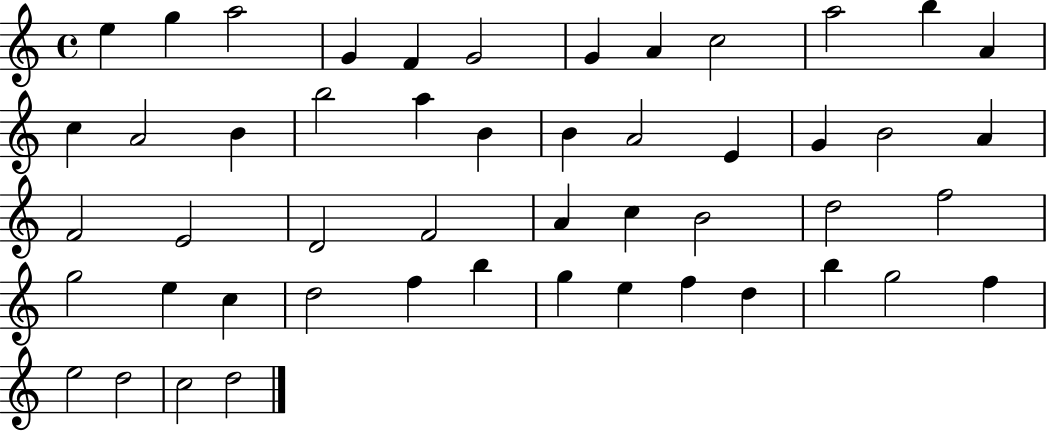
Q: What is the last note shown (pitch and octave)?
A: D5